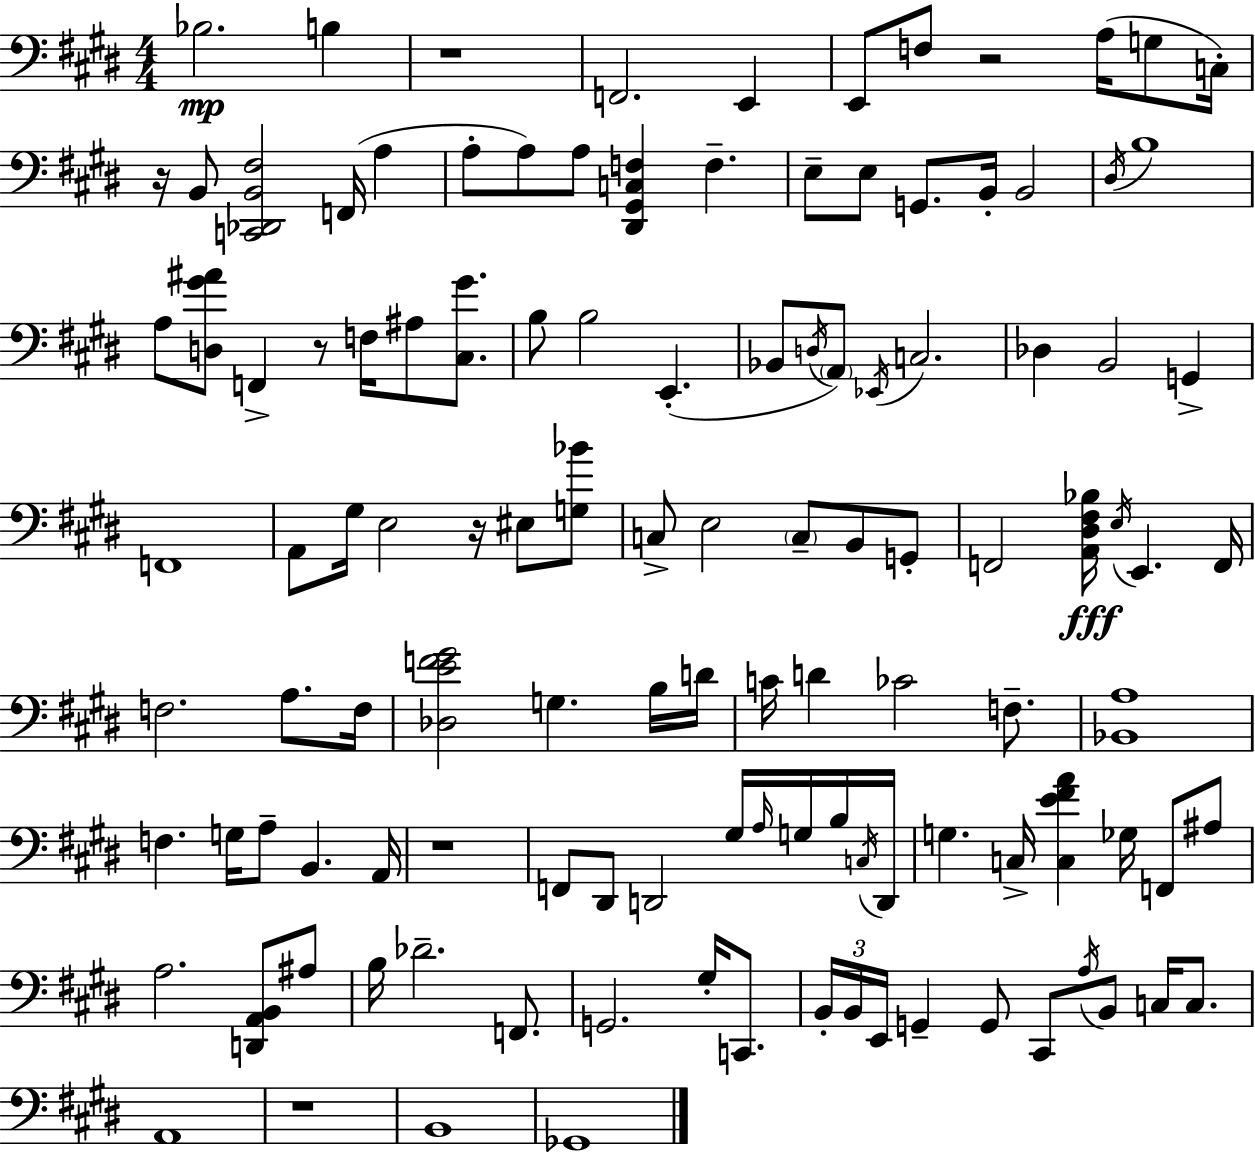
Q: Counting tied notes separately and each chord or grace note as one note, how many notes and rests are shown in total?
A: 119